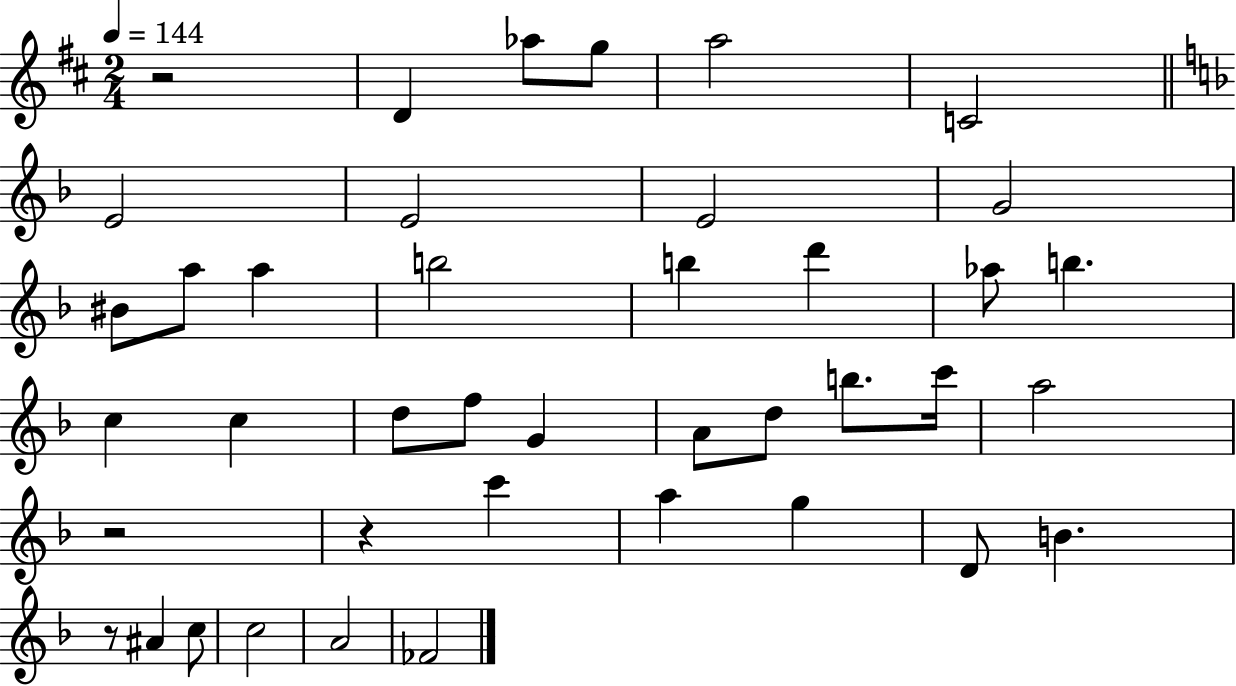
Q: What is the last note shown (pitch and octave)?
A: Fb4